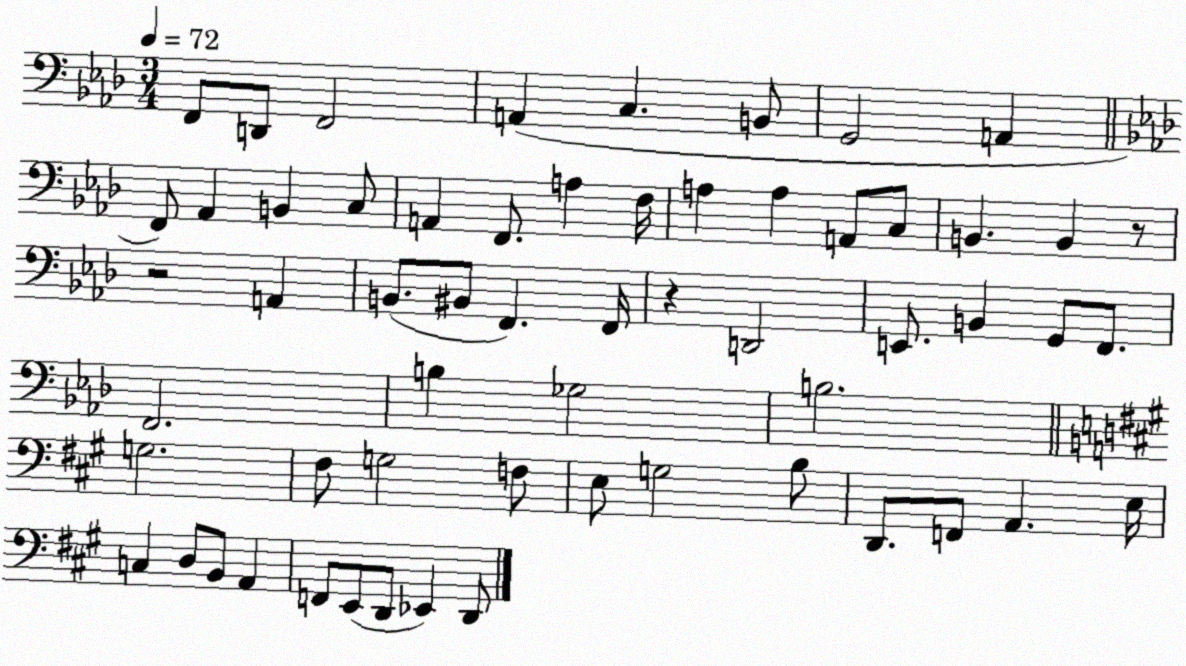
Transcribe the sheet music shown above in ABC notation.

X:1
T:
M:3/4
L:1/8
Q:1/4=72
K:Ab clef=bass
F,, =D,, F,,4 | (=A,,2 C,3 =B,, | G,,4 =A,,2 ||
K:Ab clef=bass
F,,) A,,2 =B,,2 C, | =A,,2 F,,3/2 =A,2 F,/2 | =A,2 =A,2 =A,, C, | =B,,3 =B,,2 z |
z4 =A,,2 | (=B,,3/2 ^B,, F,,3) F,,/2 | z2 =D,,4 | =E,,3/2 =B,,2 G,, F,,3/2 |
F,,6 | =B,2 _G,4 | =B,6 ||
K:A clef=bass
=G,6 | F, =G,4 =F, | E, =G,4 B, | D,,3/2 =F,, A,,3 E,/2 |
=C,2 D, B,, A,,2 | =F,, (E,, D,, _E,,2) D,, |]